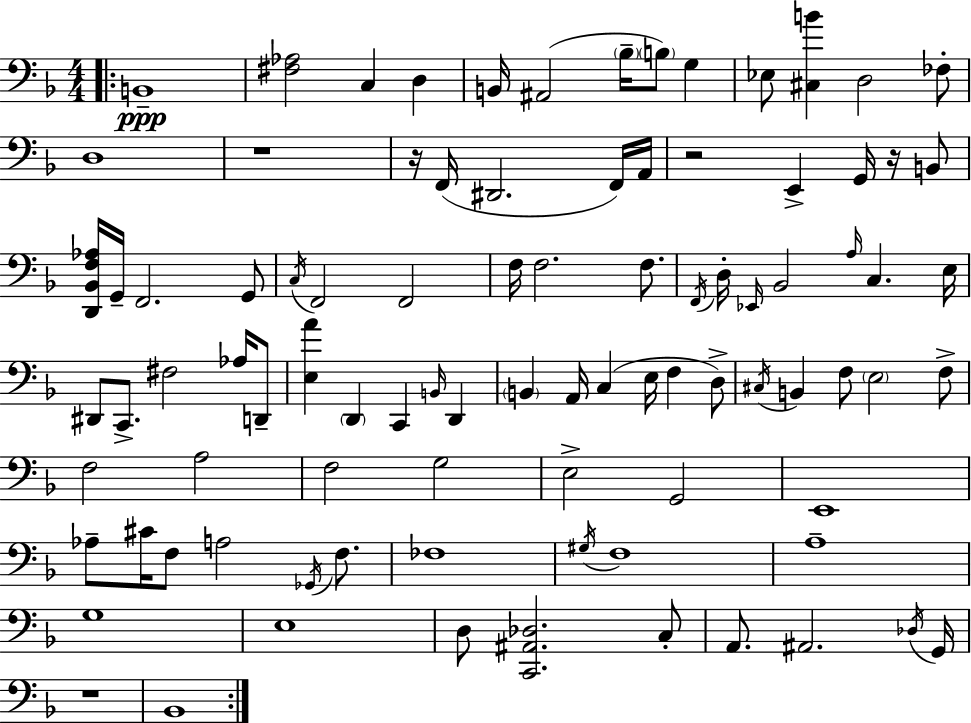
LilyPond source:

{
  \clef bass
  \numericTimeSignature
  \time 4/4
  \key f \major
  \repeat volta 2 { \bar ".|:" b,1--\ppp | <fis aes>2 c4 d4 | b,16 ais,2( \parenthesize bes16-- \parenthesize b8) g4 | ees8 <cis b'>4 d2 fes8-. | \break d1 | r1 | r16 f,16( dis,2. f,16) a,16 | r2 e,4-> g,16 r16 b,8 | \break <d, bes, f aes>16 g,16-- f,2. g,8 | \acciaccatura { c16 } f,2 f,2 | f16 f2. f8. | \acciaccatura { f,16 } d16-. \grace { ees,16 } bes,2 \grace { a16 } c4. e16 | \break dis,8 c,8.-> fis2 aes16 d,8-- | <e a'>4 \parenthesize d,4 c,4 \grace { b,16 } d,4 | \parenthesize b,4 a,16 c4( e16 f4 d8->) | \acciaccatura { cis16 } b,4 f8 \parenthesize e2 f8-> | \break f2 a2 | f2 g2 | e2-> g,2 | e,1 | \break aes8-- cis'16 f8 a2 \acciaccatura { ges,16 } f8. | fes1 | \acciaccatura { gis16 } f1 | a1-- | \break g1 | e1 | d8 <c, ais, des>2. c8-. | a,8. ais,2. \acciaccatura { des16 } g,16 | \break r1 | bes,1 | }
}